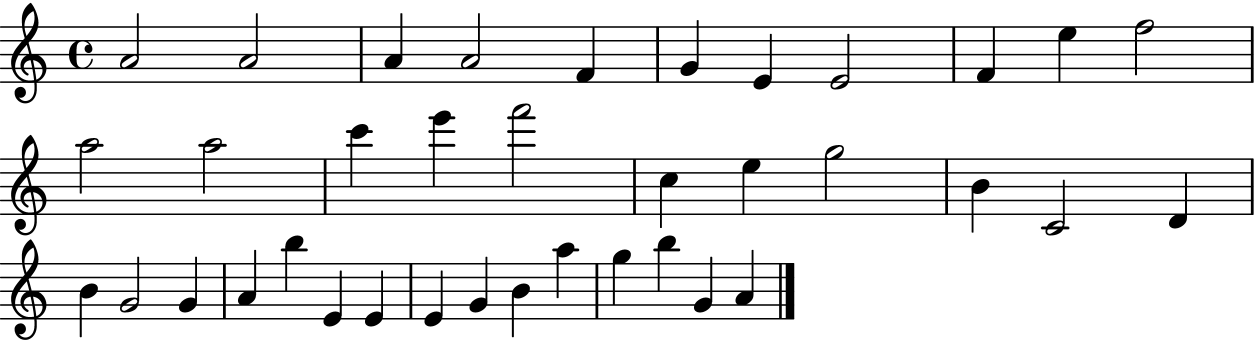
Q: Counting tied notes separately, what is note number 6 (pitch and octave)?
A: G4